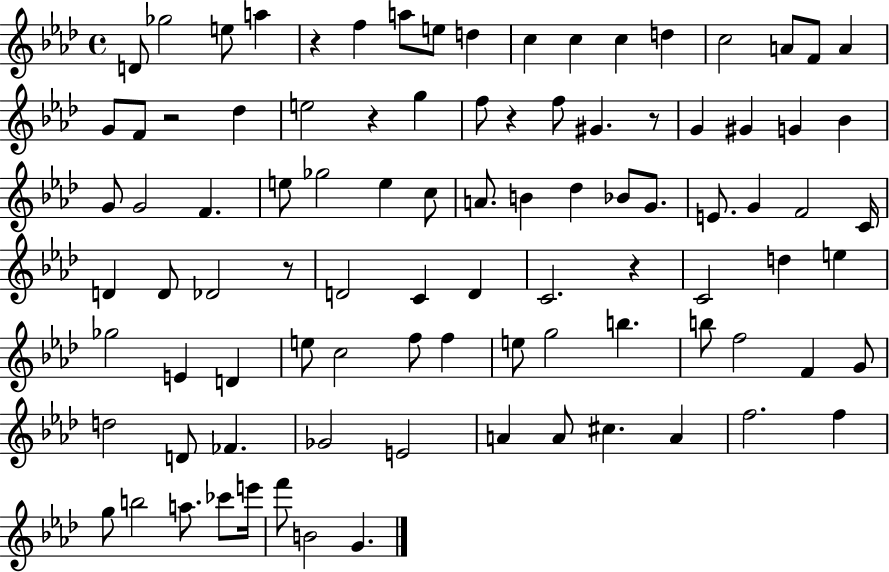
{
  \clef treble
  \time 4/4
  \defaultTimeSignature
  \key aes \major
  d'8 ges''2 e''8 a''4 | r4 f''4 a''8 e''8 d''4 | c''4 c''4 c''4 d''4 | c''2 a'8 f'8 a'4 | \break g'8 f'8 r2 des''4 | e''2 r4 g''4 | f''8 r4 f''8 gis'4. r8 | g'4 gis'4 g'4 bes'4 | \break g'8 g'2 f'4. | e''8 ges''2 e''4 c''8 | a'8. b'4 des''4 bes'8 g'8. | e'8. g'4 f'2 c'16 | \break d'4 d'8 des'2 r8 | d'2 c'4 d'4 | c'2. r4 | c'2 d''4 e''4 | \break ges''2 e'4 d'4 | e''8 c''2 f''8 f''4 | e''8 g''2 b''4. | b''8 f''2 f'4 g'8 | \break d''2 d'8 fes'4. | ges'2 e'2 | a'4 a'8 cis''4. a'4 | f''2. f''4 | \break g''8 b''2 a''8. ces'''8 e'''16 | f'''8 b'2 g'4. | \bar "|."
}